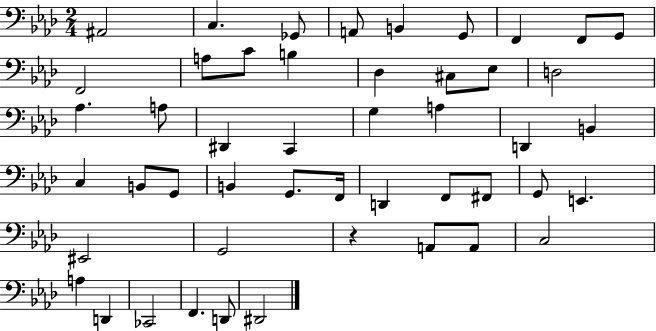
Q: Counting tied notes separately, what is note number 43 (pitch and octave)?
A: D2